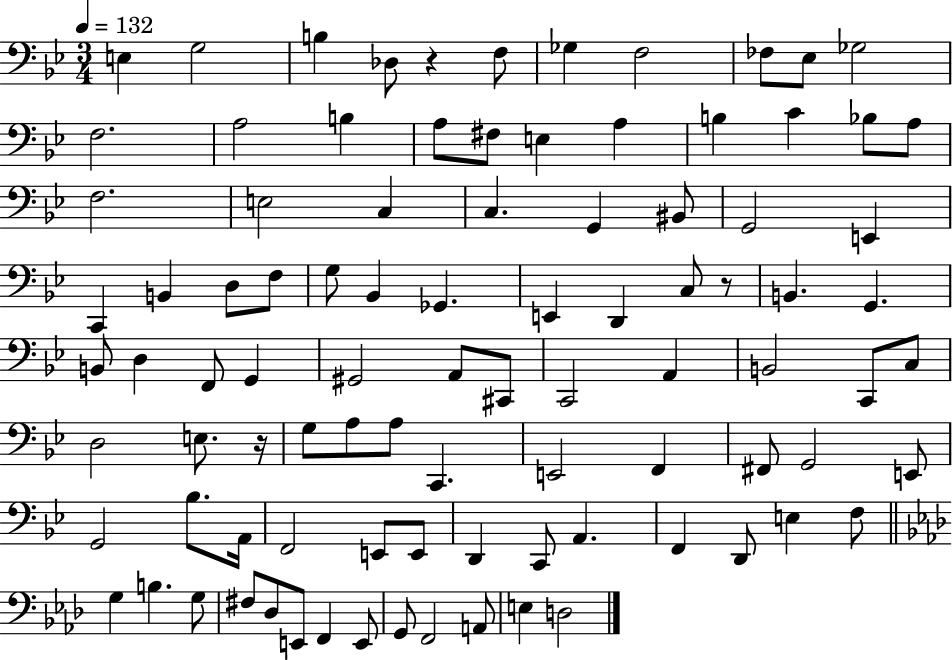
X:1
T:
M:3/4
L:1/8
Q:1/4=132
K:Bb clef=bass
=E,2 G,4 | =B,2 _D, z2 F, | _G,2 F,4 | _F, E, _G,4 |
F,6 | A,4 =B,2 | A, ^F, =E,2 A,2 | =B,2 C2 _B, A, |
F,6 | =E,4 C,2 | C,3 G,,2 ^B,, | G,,4 =E,,2 |
C,,2 =B,,2 D, F, | G, B,,2 _G,,3 | =E,,2 D,,2 C, z | =B,,3 G,,3 |
=B,, D,2 F,, G,,2 | ^G,,4 A,, ^C,, | C,,4 A,,2 | =B,,4 C,, C, |
D,4 =E,3/2 z/2 | G, A, A, C,,3 | =E,,4 F,,2 | ^F,, G,,4 =E,, |
G,,4 B,3/2 A,,/2 | F,,4 =E,, =E,, | D,,2 C,, A,,3 | F,,2 D,, =E,2 F, ||
K:Fm clef=bass
G,2 =B,3 G, | ^F, D, =E,, =F,,2 =E,, | G,, F,,4 =A,, | =E,2 =D,4 |]